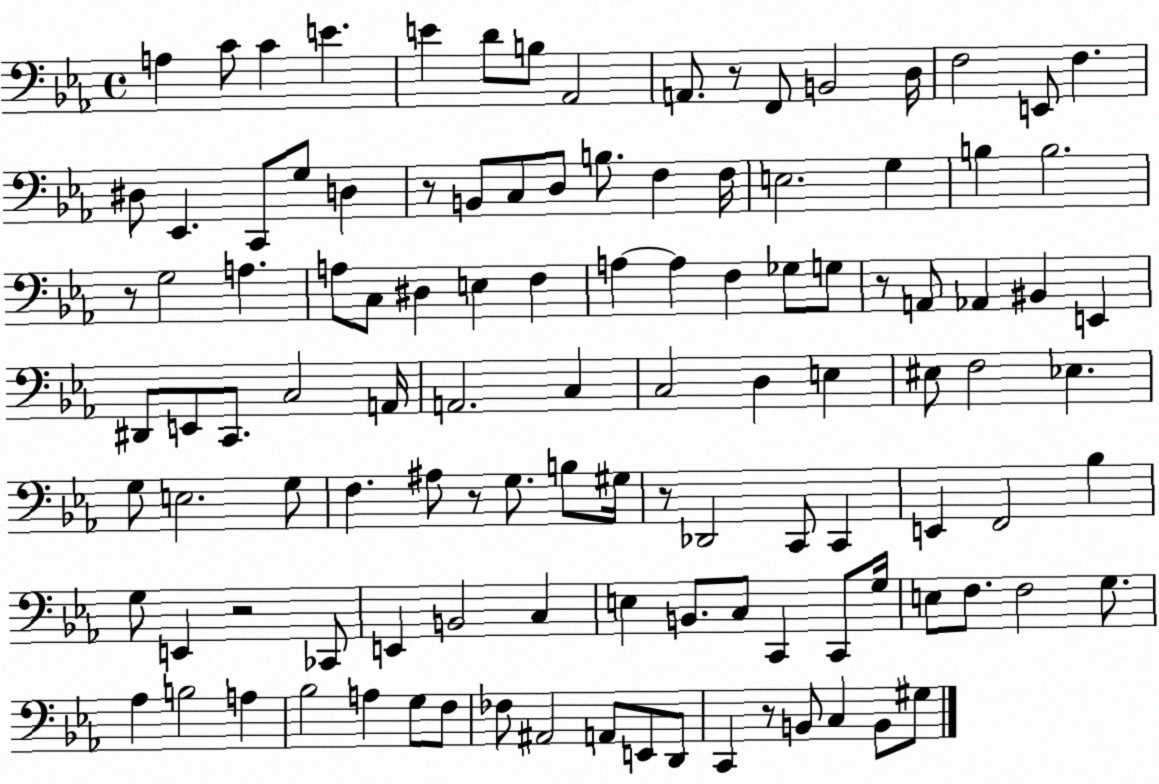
X:1
T:
M:C
L:1/8
K:Eb clef=bass
=A,2 C C2 =E3 | =E2 D =B, A,,4 | =A,,3/2 z F,, =B,,4 D,/2 | F,4 =E,, F,3 |
^D, E,,3 C,, G, =D,2 | z =B,, C, D, =B,3/2 F,2 F,/2 | =E,6 G,2 | =B,2 =B,6 |
z G,4 =A,3 | =A, C, ^D,2 =E,2 F,2 | =A,2- =A,2 F,2 _G, =G, | z =A,, _A,,2 ^B,,2 =E,,2 |
^D,, =E,, C,,3/2 C,4 =A,,/2 | =A,,6 C,2 | C,4 D,2 =E,2 | ^E, F,4 _E,3 |
G, =E,6 G, | F,3 ^A, z G,3/2 =B, ^G,/2 | z _D,,4 C,, C,,2 | =E,,2 F,,4 B,2 |
G, =E,,2 z4 _C,, | =E,,2 =B,,4 C,2 | =E,2 =B,,3/2 C, C,,2 C,, G,/2 | =E, F,3/2 F,4 G,3/2 |
A,2 =B,4 =A,2 | B,4 =A,2 G, F, | _F, ^A,,4 =A,, =E,, D,, | C,,2 z =B,, C,2 =B,, ^G, |]